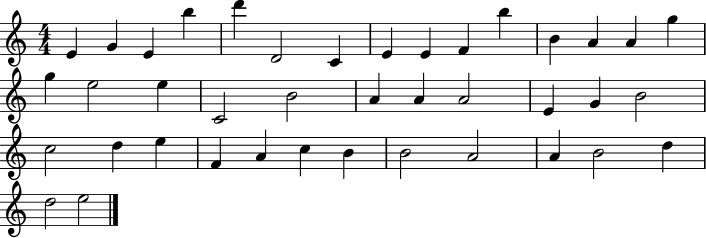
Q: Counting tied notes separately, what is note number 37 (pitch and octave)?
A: B4